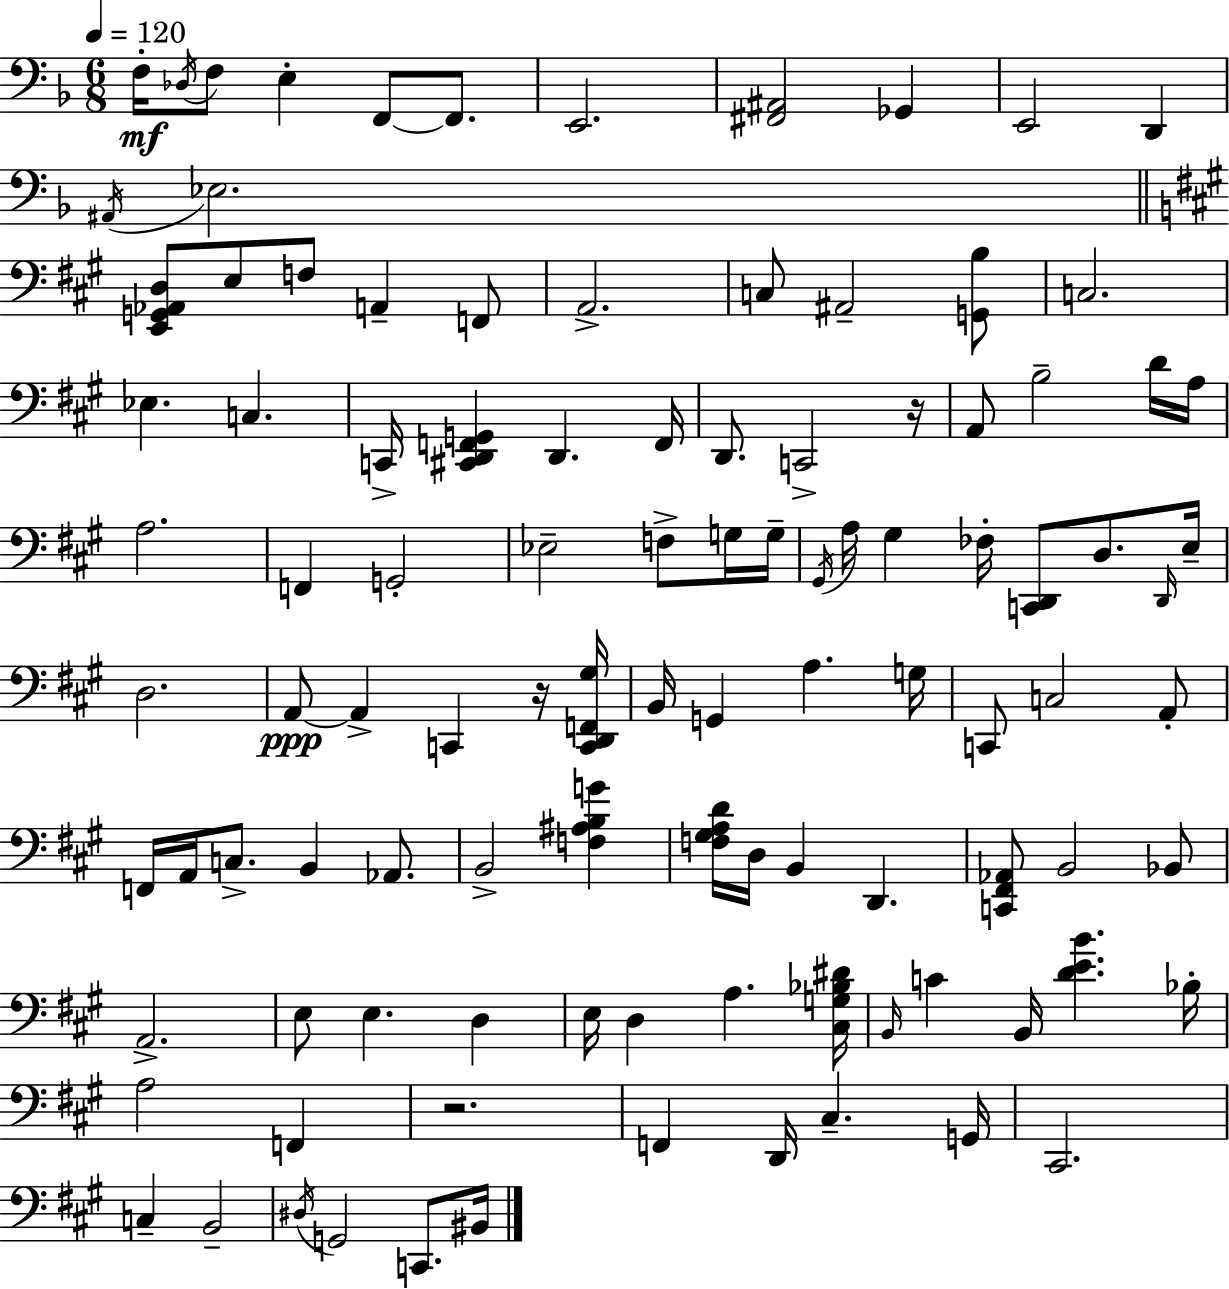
{
  \clef bass
  \numericTimeSignature
  \time 6/8
  \key f \major
  \tempo 4 = 120
  f16-.\mf \acciaccatura { des16 } f8 e4-. f,8~ f,8. | e,2. | <fis, ais,>2 ges,4 | e,2 d,4 | \break \acciaccatura { ais,16 } ees2. | \bar "||" \break \key a \major <e, g, aes, d>8 e8 f8 a,4-- f,8 | a,2.-> | c8 ais,2-- <g, b>8 | c2. | \break ees4. c4. | c,16-> <cis, d, f, g,>4 d,4. f,16 | d,8. c,2-> r16 | a,8 b2-- d'16 a16 | \break a2. | f,4 g,2-. | ees2-- f8-> g16 g16-- | \acciaccatura { gis,16 } a16 gis4 fes16-. <c, d,>8 d8. \grace { d,16 } e16-- | \break d2. | a,8~\ppp a,4-> c,4 r16 <c, d, f, gis>16 | b,16 g,4 a4. g16 | c,8 c2 a,8-. | \break f,16 a,16 c8.-> b,4 aes,8. | b,2-> <f ais b g'>4 | <f gis a d'>16 d16 b,4 d,4. | <c, fis, aes,>8 b,2 bes,8 | \break a,2.-> | e8 e4. d4 | e16 d4 a4. <cis g bes dis'>16 | \grace { b,16 } c'4 b,16 <d' e' b'>4. bes16-. | \break a2 f,4 | r2. | f,4 d,16 cis4.-- g,16 | cis,2. | \break c4-- b,2-- | \acciaccatura { dis16 } g,2 c,8. bis,16 | \bar "|."
}